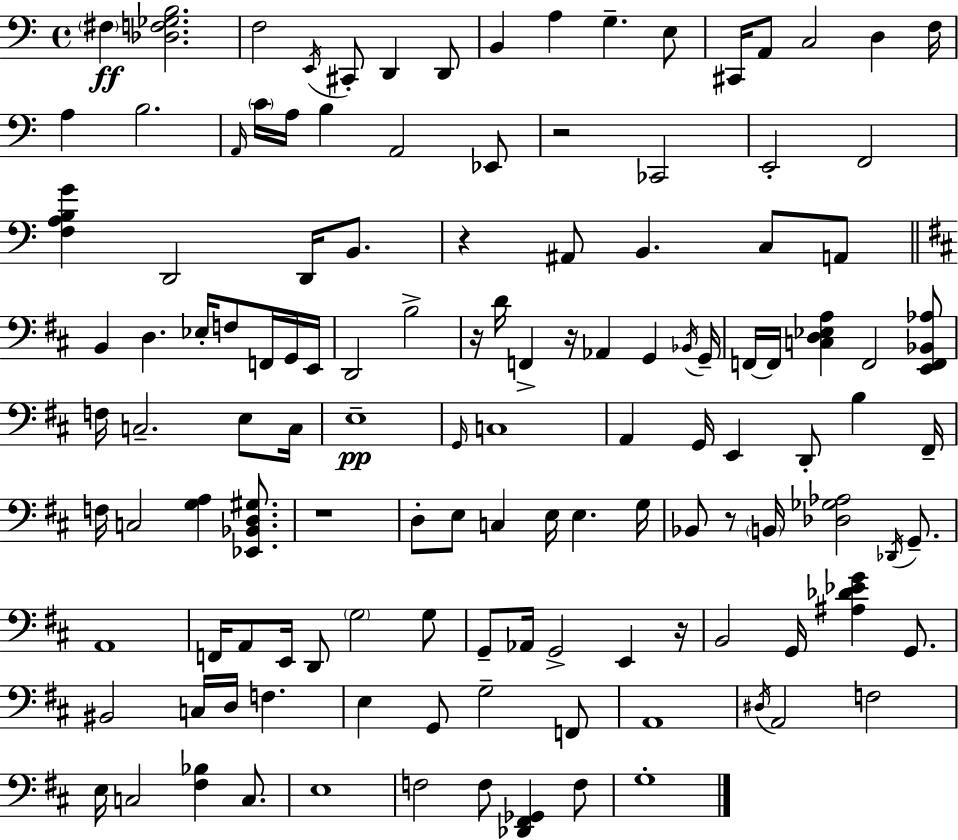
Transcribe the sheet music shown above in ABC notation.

X:1
T:
M:C
L:1/8
K:Am clef=bass
!ff!^F,2 [_D,=F,_G,B,]6 | F,4 {/E,,/2} .^C,, D,,2 D,, | B,,2 A,2 !tenuto!G,3 E, | ^C,,/2 A,, =C,4 D,2 F,/2 |
A,2 B,6 | {A,,/2} C/2 A,/2 B,2 A,,4 _E,, | z4 _C,,4 | .E,,4 F,,4 |
[F,A,B,G]2 D,,4 D,,/2 B,,3/2 | z2 ^A,, B,,3 C, =A,, ||
K:D clef=bass
B,,2 D,3 ._E,/2 =F, =F,,/2 G,,/2 =E,,/2 | D,,4 !accent!B,4 | z/2 D/2 !accent!=F,,2 z/2 _A,,2 G,,2 {/_B,,/2} !tenuto!G,,/2 | =F,,/2- =F,,/2 [=C,D,_E,A,]2 =F,,4 [=E,,=F,,_B,,_A,] |
=F,/2 !tenuto!=C,6 E, =C,/2 | !pp!!tenuto!E,8 | {G,,/2} =C,8 | A,,2 G,,/2 E,,2 .D,, B,2 !tenuto!F,,/2 |
=F,/2 =C,4 [G,A,]2 [_E,,_B,,D,^G,]3/2 | z8 | .D, E, =C,2 E,/2 E,3 G,/2 | _B,, z =B,,/2 [_D,_G,_A,]4 {/_D,,/2} !tenuto!=G,,3/2 |
A,,8 | =F,,/2 A,, E,,/2 D,, G,4 G, | !tenuto!G,, _A,,/2 !accent!G,,4 E,,2 z/2 | B,,4 G,,/2 [^A,_D_EG]2 G,,3/2 |
^B,,4 =C,/2 D,/2 =F,3 | E,2 G,, !tenuto!G,4 =F,, | A,,8 | {/^D,/2} A,,4 =F,4 |
E,/2 =C,4 [F,_B,]2 =C,3/2 | E,8 | =F,4 =F, [_D,,^F,,_G,,]2 =F, | .G,8 |]